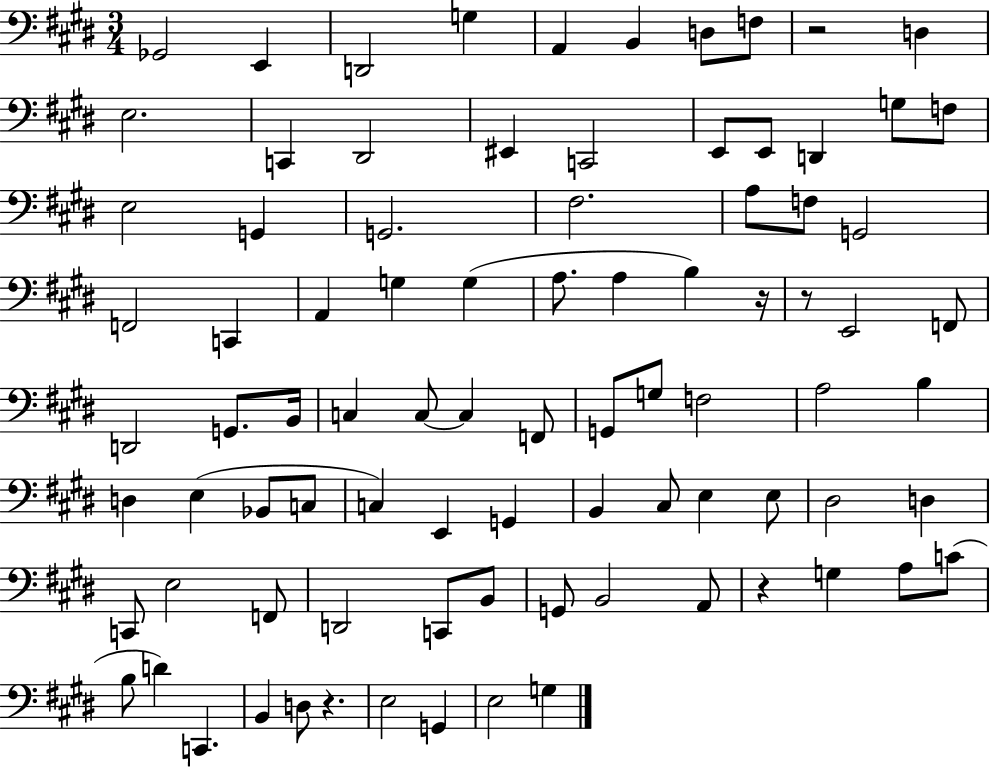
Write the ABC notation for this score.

X:1
T:
M:3/4
L:1/8
K:E clef=bass
_G,,4 E,,2 | =D,,4 =G,2 | A,,2 B,,2 =D, =F, | z4 =D,2 |
E,6 | =C,,2 D,,4 | ^E,,2 =C,,4 | E,, E,, =D,,2 =G, =F, |
E,4 =G,,2 | =G,,6 | F,6 | A, =F, =G,,4 |
=F,,4 =C,,2 | A,,2 =G,2 (=G,2 | A,3/2 A,2 B,2) z/2 | z E,,4 =F,, |
=D,,4 =G,,3/2 B,,/2 | =C,2 =C,- =C,2 =F,, | =G,, =G, =F,4 | A,4 B,2 |
=D,2 (E,2 _B,, =C, | =C,2) E,,2 =G,,2 | B,,2 C, E,2 E, | D,4 =D,2 |
=C,, E,4 =F,, | =D,,4 =C,, B,, | =G,, B,,4 A,, | z2 =G,2 A, (=C |
B, =D2) =C,,3 | B,,2 =D, z3 | E,4 =G,,2 | E,4 =G,2 |]